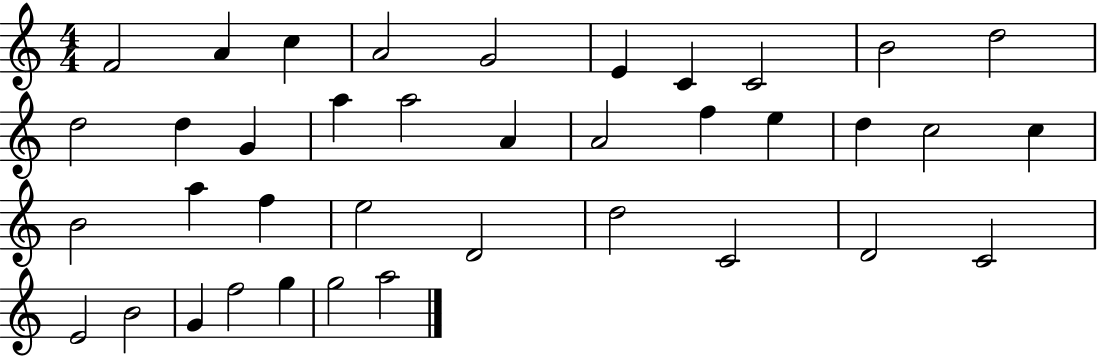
{
  \clef treble
  \numericTimeSignature
  \time 4/4
  \key c \major
  f'2 a'4 c''4 | a'2 g'2 | e'4 c'4 c'2 | b'2 d''2 | \break d''2 d''4 g'4 | a''4 a''2 a'4 | a'2 f''4 e''4 | d''4 c''2 c''4 | \break b'2 a''4 f''4 | e''2 d'2 | d''2 c'2 | d'2 c'2 | \break e'2 b'2 | g'4 f''2 g''4 | g''2 a''2 | \bar "|."
}